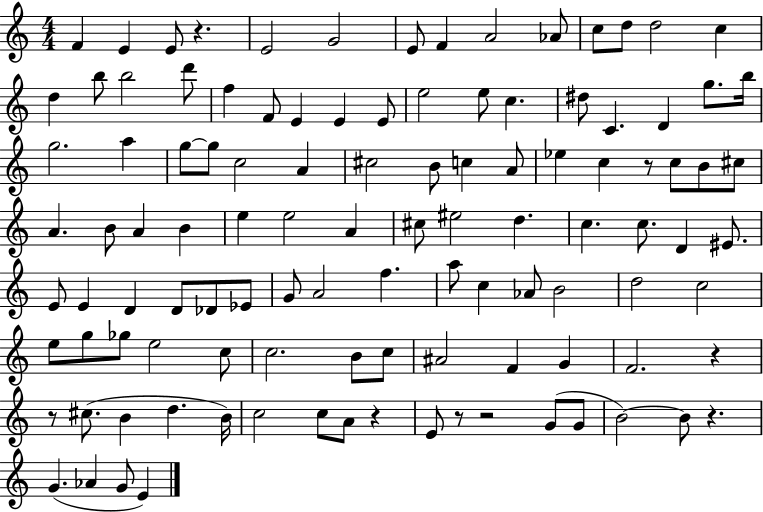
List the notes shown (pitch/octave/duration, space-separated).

F4/q E4/q E4/e R/q. E4/h G4/h E4/e F4/q A4/h Ab4/e C5/e D5/e D5/h C5/q D5/q B5/e B5/h D6/e F5/q F4/e E4/q E4/q E4/e E5/h E5/e C5/q. D#5/e C4/q. D4/q G5/e. B5/s G5/h. A5/q G5/e G5/e C5/h A4/q C#5/h B4/e C5/q A4/e Eb5/q C5/q R/e C5/e B4/e C#5/e A4/q. B4/e A4/q B4/q E5/q E5/h A4/q C#5/e E#5/h D5/q. C5/q. C5/e. D4/q E#4/e. E4/e E4/q D4/q D4/e Db4/e Eb4/e G4/e A4/h F5/q. A5/e C5/q Ab4/e B4/h D5/h C5/h E5/e G5/e Gb5/e E5/h C5/e C5/h. B4/e C5/e A#4/h F4/q G4/q F4/h. R/q R/e C#5/e. B4/q D5/q. B4/s C5/h C5/e A4/e R/q E4/e R/e R/h G4/e G4/e B4/h B4/e R/q. G4/q. Ab4/q G4/e E4/q